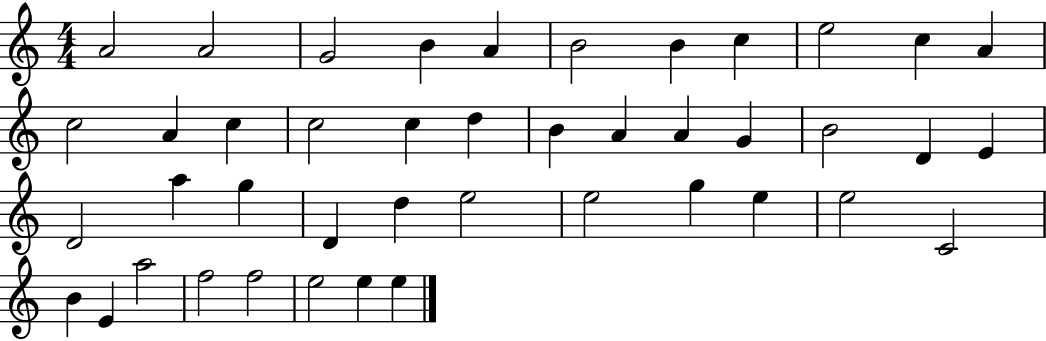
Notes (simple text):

A4/h A4/h G4/h B4/q A4/q B4/h B4/q C5/q E5/h C5/q A4/q C5/h A4/q C5/q C5/h C5/q D5/q B4/q A4/q A4/q G4/q B4/h D4/q E4/q D4/h A5/q G5/q D4/q D5/q E5/h E5/h G5/q E5/q E5/h C4/h B4/q E4/q A5/h F5/h F5/h E5/h E5/q E5/q